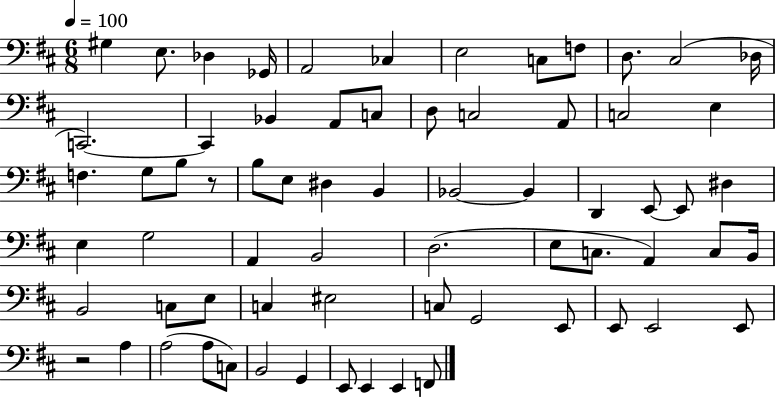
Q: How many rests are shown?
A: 2